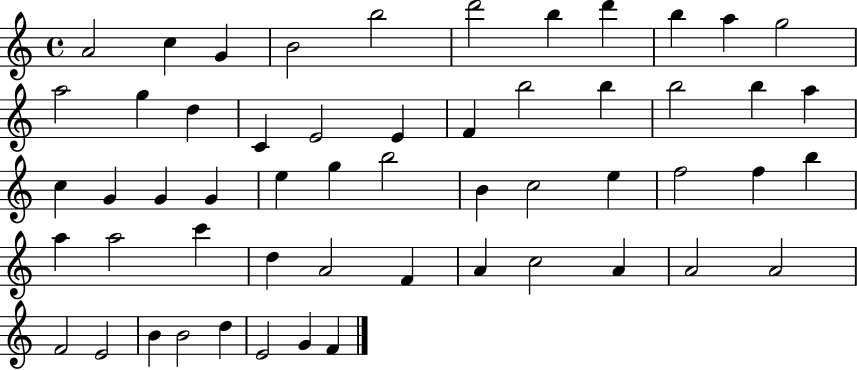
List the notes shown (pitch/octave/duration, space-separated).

A4/h C5/q G4/q B4/h B5/h D6/h B5/q D6/q B5/q A5/q G5/h A5/h G5/q D5/q C4/q E4/h E4/q F4/q B5/h B5/q B5/h B5/q A5/q C5/q G4/q G4/q G4/q E5/q G5/q B5/h B4/q C5/h E5/q F5/h F5/q B5/q A5/q A5/h C6/q D5/q A4/h F4/q A4/q C5/h A4/q A4/h A4/h F4/h E4/h B4/q B4/h D5/q E4/h G4/q F4/q